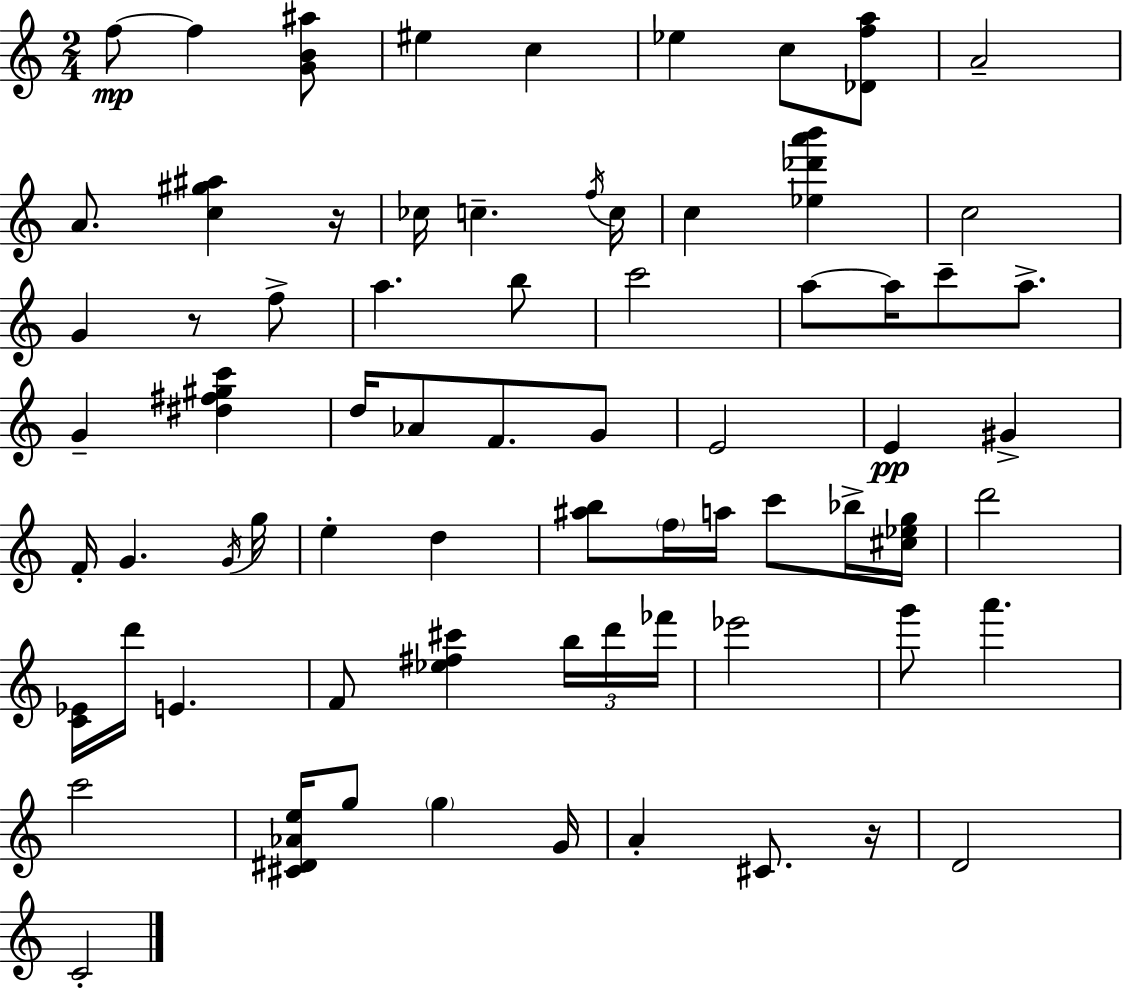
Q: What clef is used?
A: treble